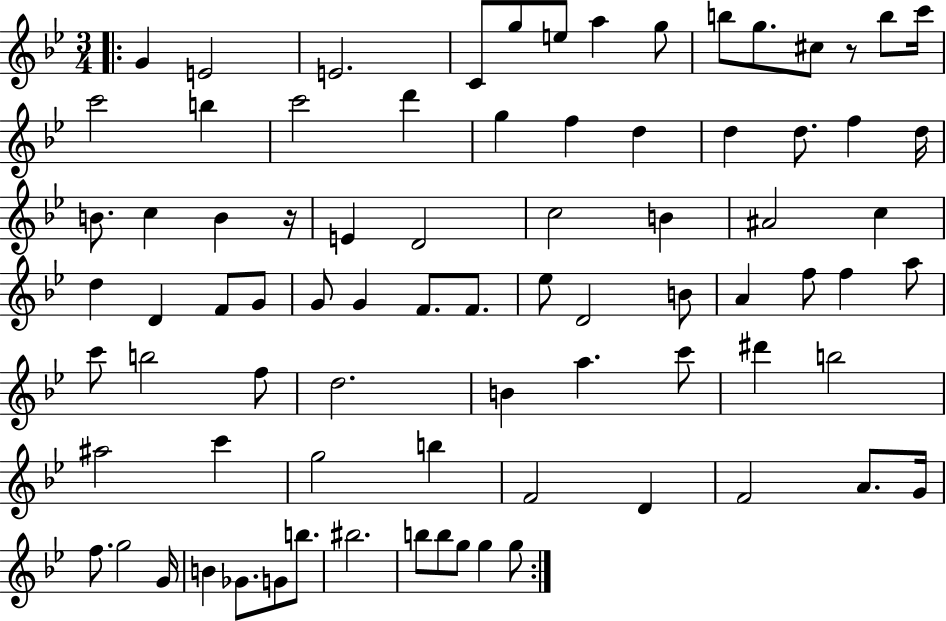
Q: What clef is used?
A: treble